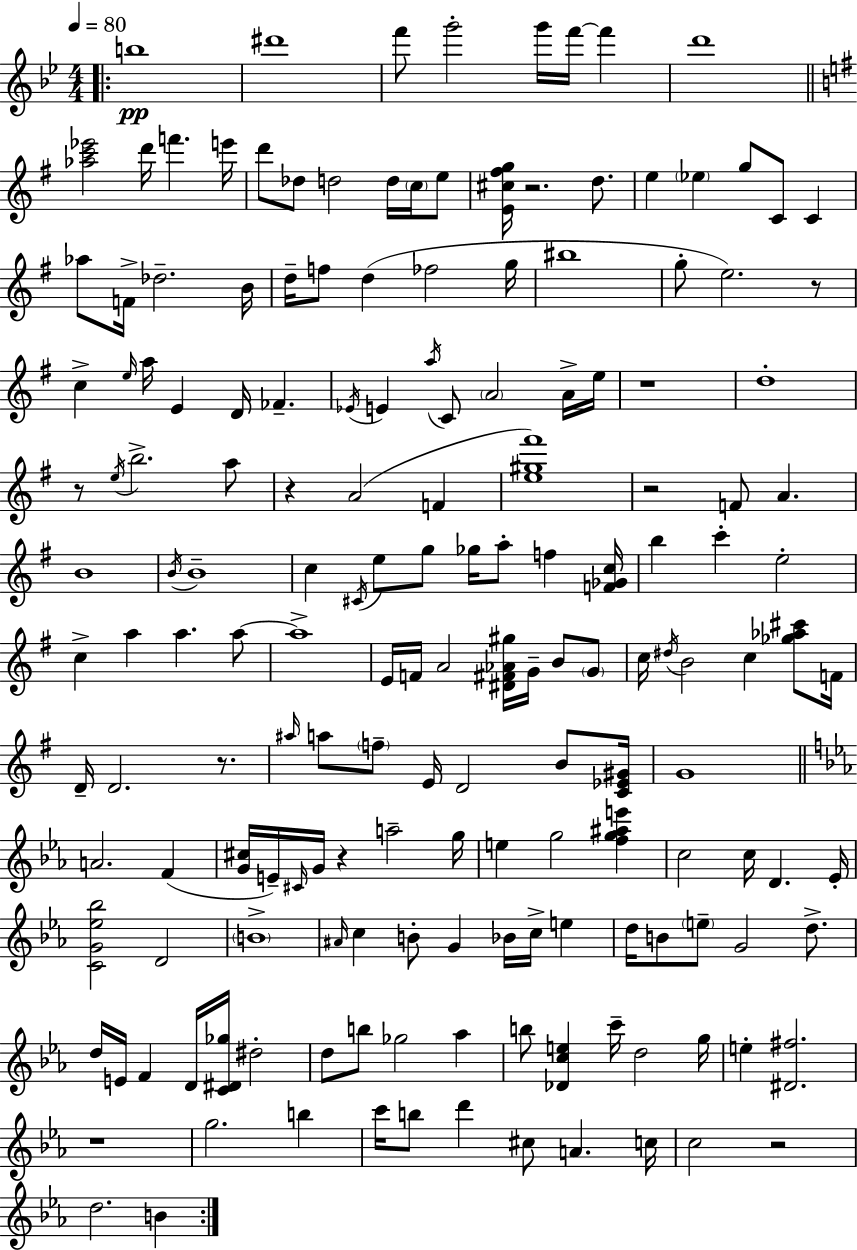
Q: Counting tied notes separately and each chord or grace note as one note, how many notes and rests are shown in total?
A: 169